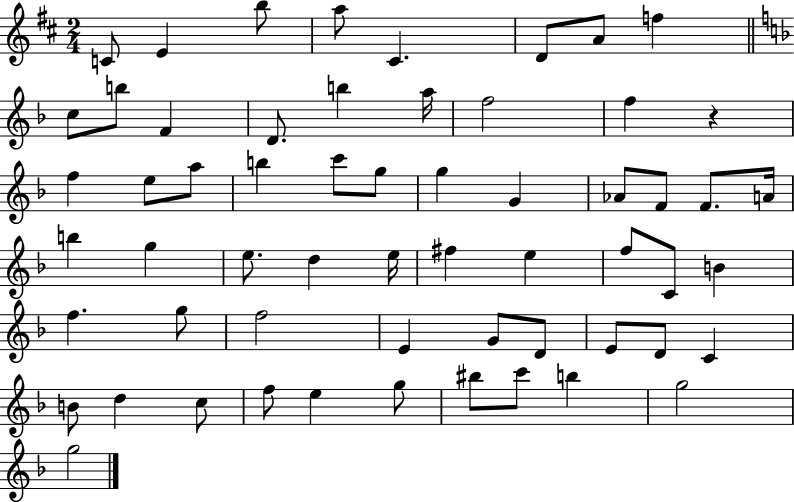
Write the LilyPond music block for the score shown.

{
  \clef treble
  \numericTimeSignature
  \time 2/4
  \key d \major
  c'8 e'4 b''8 | a''8 cis'4. | d'8 a'8 f''4 | \bar "||" \break \key d \minor c''8 b''8 f'4 | d'8. b''4 a''16 | f''2 | f''4 r4 | \break f''4 e''8 a''8 | b''4 c'''8 g''8 | g''4 g'4 | aes'8 f'8 f'8. a'16 | \break b''4 g''4 | e''8. d''4 e''16 | fis''4 e''4 | f''8 c'8 b'4 | \break f''4. g''8 | f''2 | e'4 g'8 d'8 | e'8 d'8 c'4 | \break b'8 d''4 c''8 | f''8 e''4 g''8 | bis''8 c'''8 b''4 | g''2 | \break g''2 | \bar "|."
}